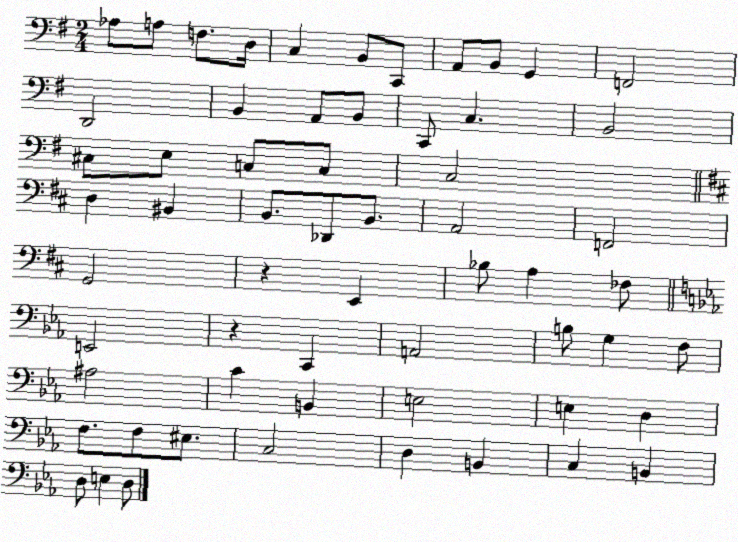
X:1
T:
M:2/4
L:1/8
K:G clef=bass
_A, =A, =F,3/2 D,/2 | C,2 B,, C,, | A,, B,, G,,2 | =F,,4 |
D,,4 | B,,2 A,, B,, | C,, C,3 | B,,4 |
^C, E, =C, =C, | C,4 ||
K:D clef=bass
D,2 ^B,,2 | B,,3/2 _D,, B,,3/2 | A,,4 | =F,,4 |
G,,4 | z2 E,,2 | _B, A,2 _F, ||
K:Eb clef=bass
=E,,4 | z2 C,,2 | =A,,4 | =B, G,2 F, |
^A,4 | C2 =B,,2 | =E,4 | =E,2 D,2 |
F,3/2 F, ^E,3/2 | C,4 | D,2 =B,,2 | C,2 =B,,2 |
D, =E,2 D, |]